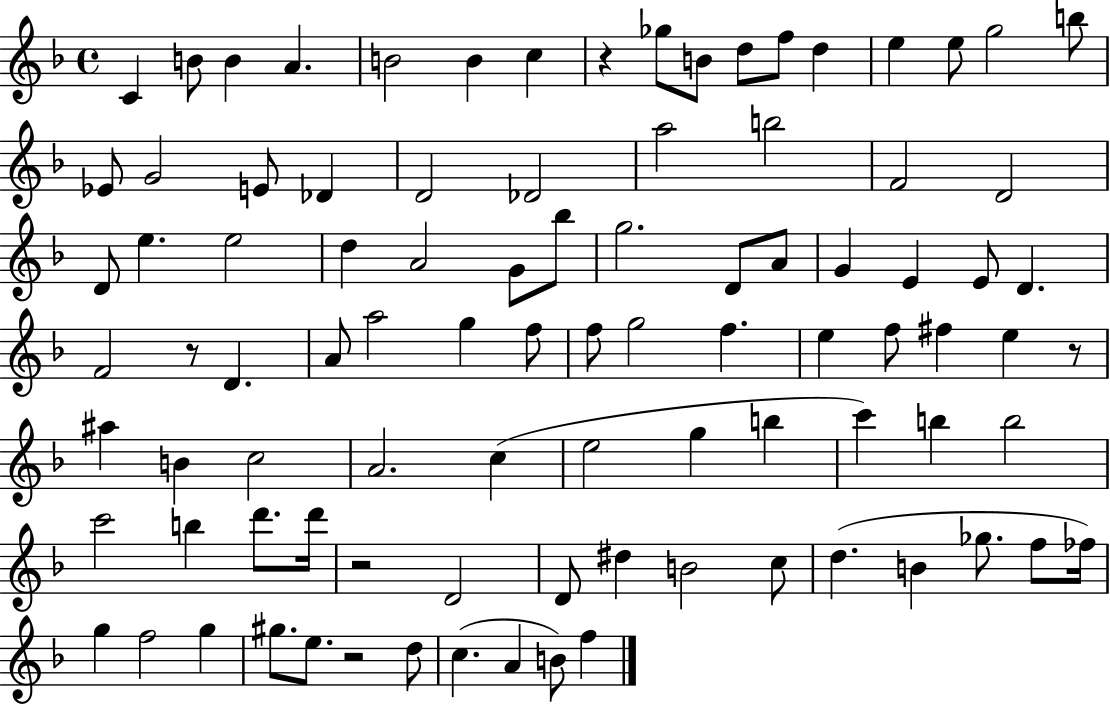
C4/q B4/e B4/q A4/q. B4/h B4/q C5/q R/q Gb5/e B4/e D5/e F5/e D5/q E5/q E5/e G5/h B5/e Eb4/e G4/h E4/e Db4/q D4/h Db4/h A5/h B5/h F4/h D4/h D4/e E5/q. E5/h D5/q A4/h G4/e Bb5/e G5/h. D4/e A4/e G4/q E4/q E4/e D4/q. F4/h R/e D4/q. A4/e A5/h G5/q F5/e F5/e G5/h F5/q. E5/q F5/e F#5/q E5/q R/e A#5/q B4/q C5/h A4/h. C5/q E5/h G5/q B5/q C6/q B5/q B5/h C6/h B5/q D6/e. D6/s R/h D4/h D4/e D#5/q B4/h C5/e D5/q. B4/q Gb5/e. F5/e Fb5/s G5/q F5/h G5/q G#5/e. E5/e. R/h D5/e C5/q. A4/q B4/e F5/q